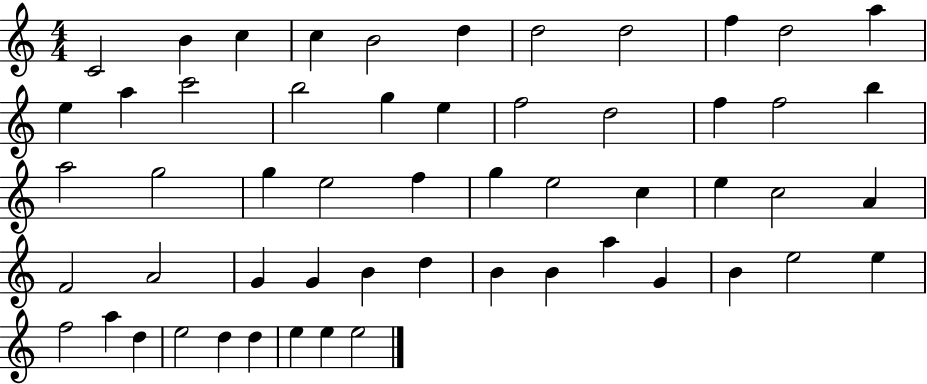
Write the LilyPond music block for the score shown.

{
  \clef treble
  \numericTimeSignature
  \time 4/4
  \key c \major
  c'2 b'4 c''4 | c''4 b'2 d''4 | d''2 d''2 | f''4 d''2 a''4 | \break e''4 a''4 c'''2 | b''2 g''4 e''4 | f''2 d''2 | f''4 f''2 b''4 | \break a''2 g''2 | g''4 e''2 f''4 | g''4 e''2 c''4 | e''4 c''2 a'4 | \break f'2 a'2 | g'4 g'4 b'4 d''4 | b'4 b'4 a''4 g'4 | b'4 e''2 e''4 | \break f''2 a''4 d''4 | e''2 d''4 d''4 | e''4 e''4 e''2 | \bar "|."
}